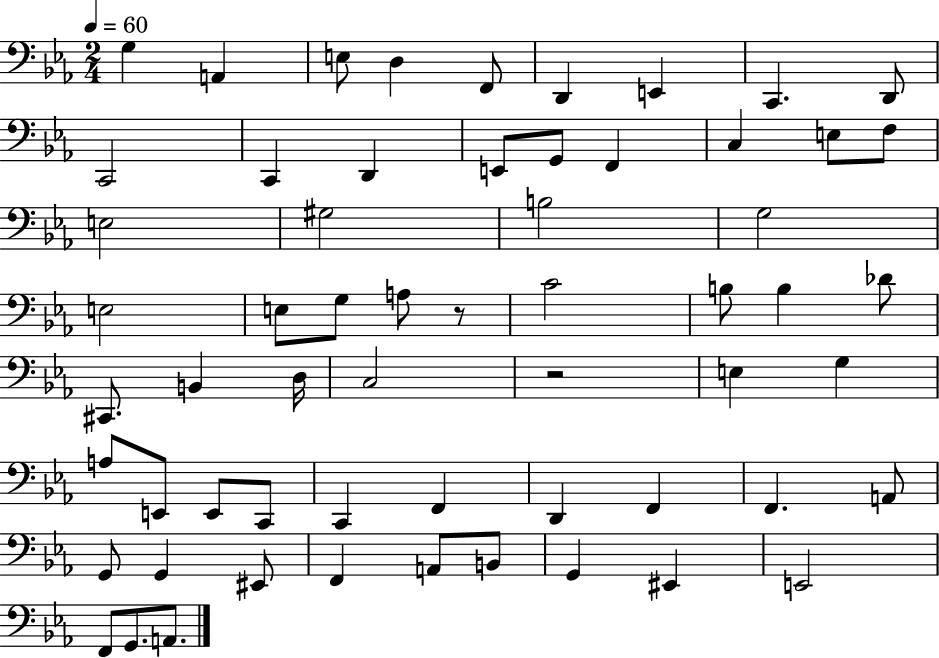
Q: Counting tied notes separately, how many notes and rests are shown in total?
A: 60